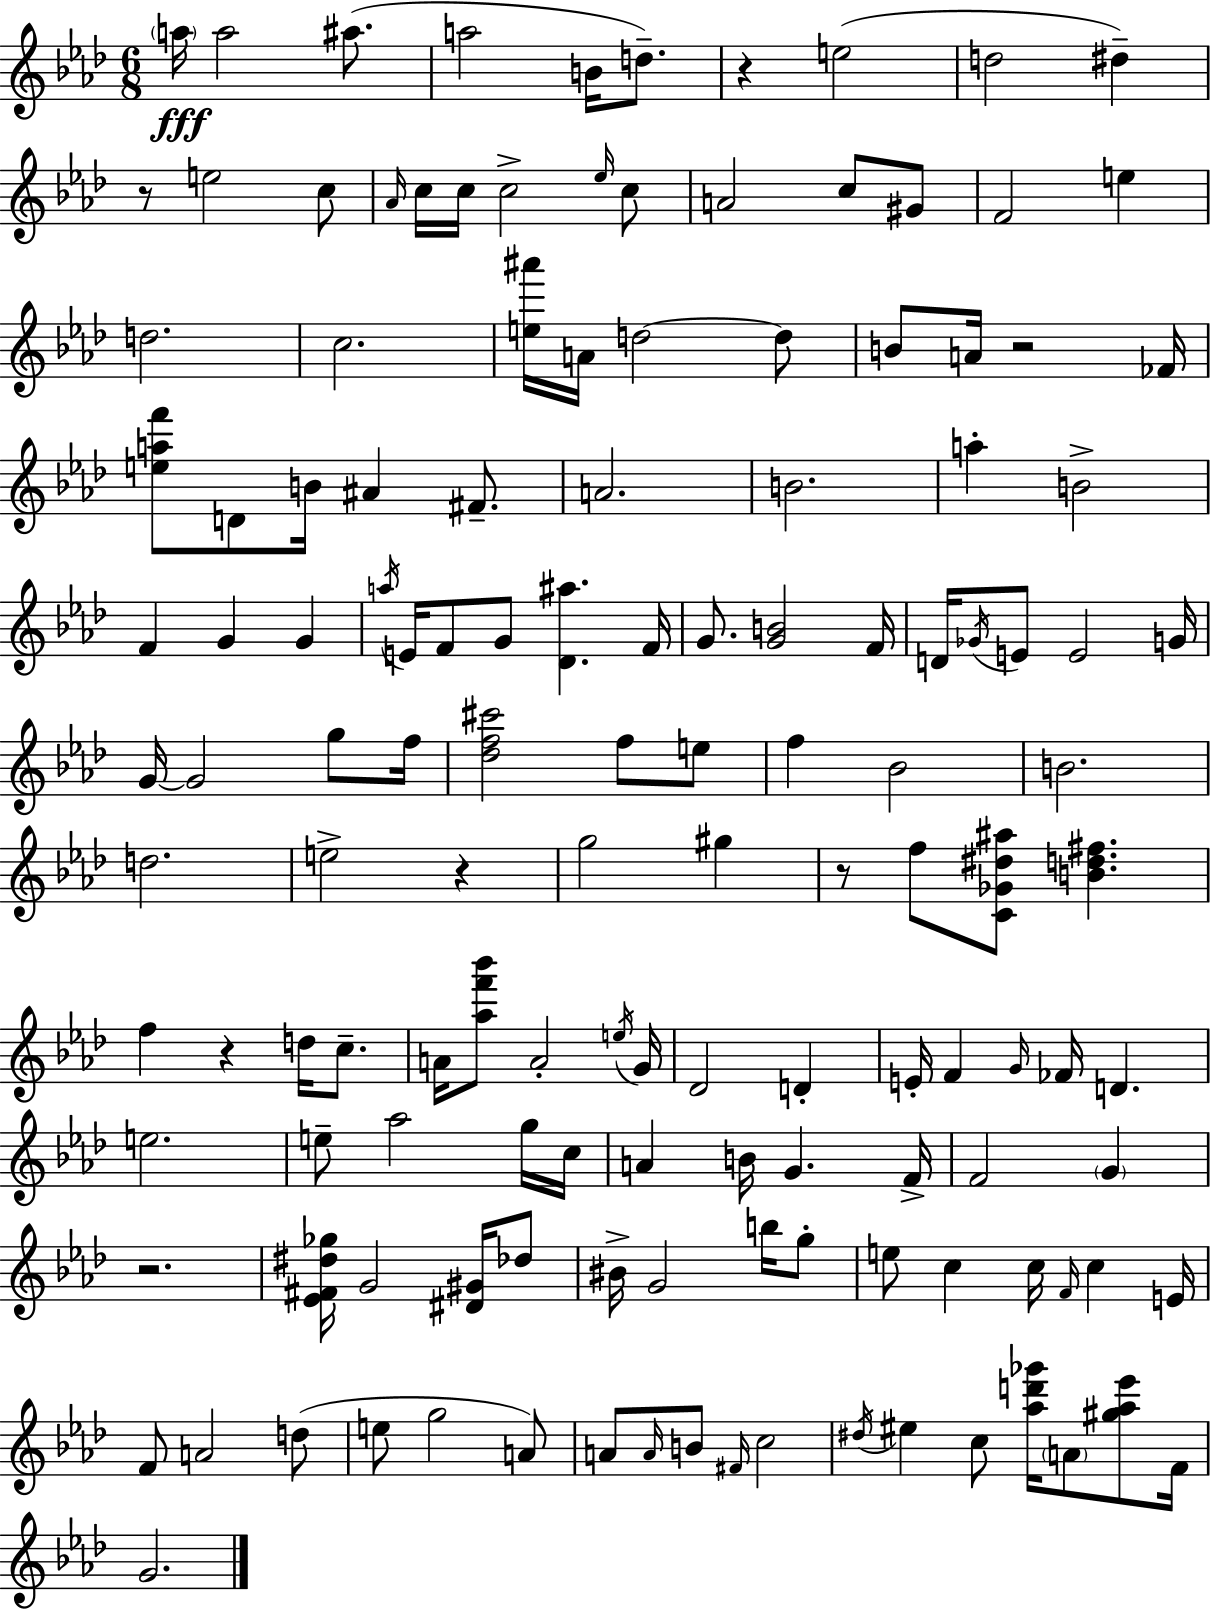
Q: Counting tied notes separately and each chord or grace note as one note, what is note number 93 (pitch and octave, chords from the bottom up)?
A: G5